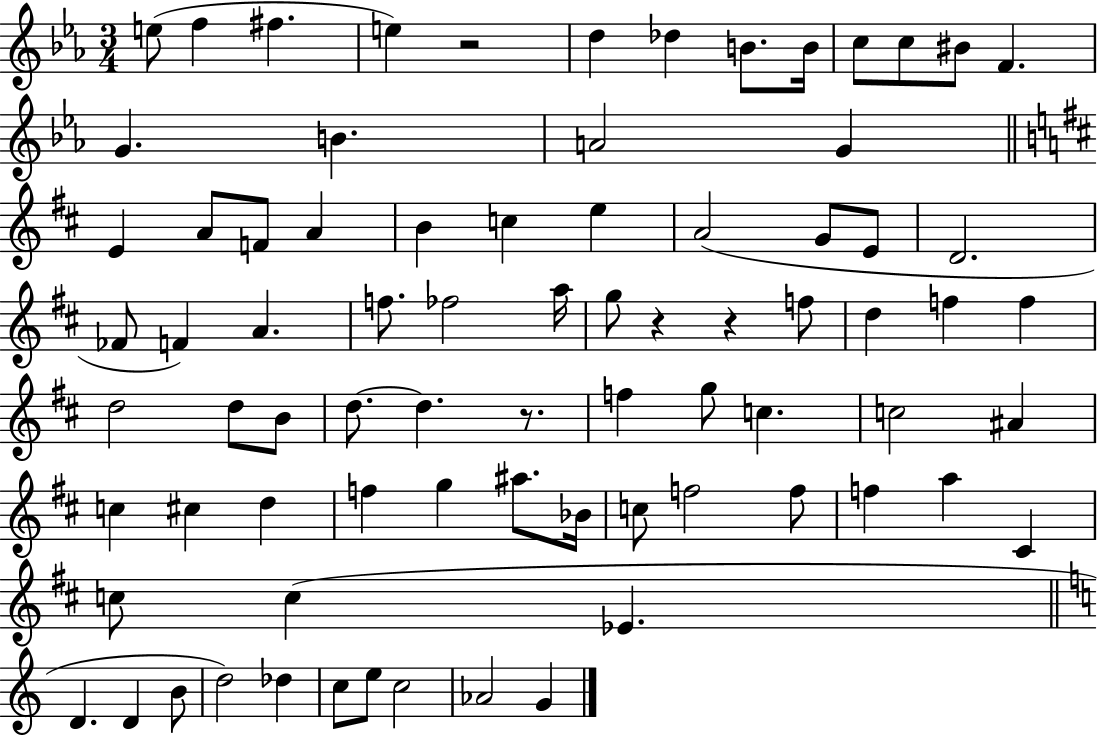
{
  \clef treble
  \numericTimeSignature
  \time 3/4
  \key ees \major
  e''8( f''4 fis''4. | e''4) r2 | d''4 des''4 b'8. b'16 | c''8 c''8 bis'8 f'4. | \break g'4. b'4. | a'2 g'4 | \bar "||" \break \key d \major e'4 a'8 f'8 a'4 | b'4 c''4 e''4 | a'2( g'8 e'8 | d'2. | \break fes'8 f'4) a'4. | f''8. fes''2 a''16 | g''8 r4 r4 f''8 | d''4 f''4 f''4 | \break d''2 d''8 b'8 | d''8.~ d''4. r8. | f''4 g''8 c''4. | c''2 ais'4 | \break c''4 cis''4 d''4 | f''4 g''4 ais''8. bes'16 | c''8 f''2 f''8 | f''4 a''4 cis'4 | \break c''8 c''4( ees'4. | \bar "||" \break \key c \major d'4. d'4 b'8 | d''2) des''4 | c''8 e''8 c''2 | aes'2 g'4 | \break \bar "|."
}